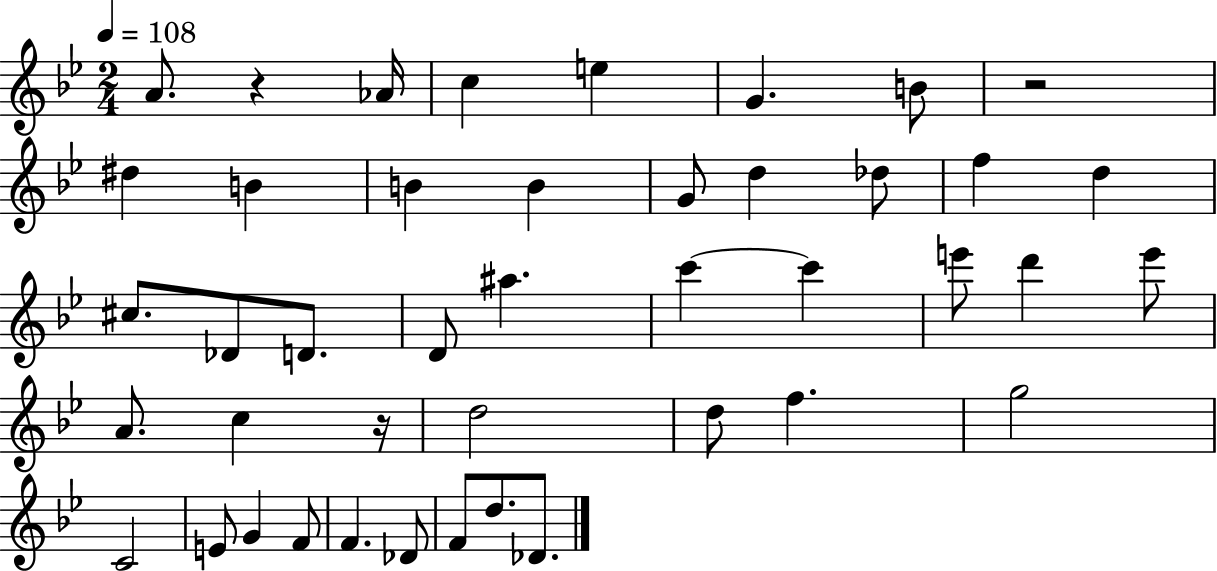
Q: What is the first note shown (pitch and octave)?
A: A4